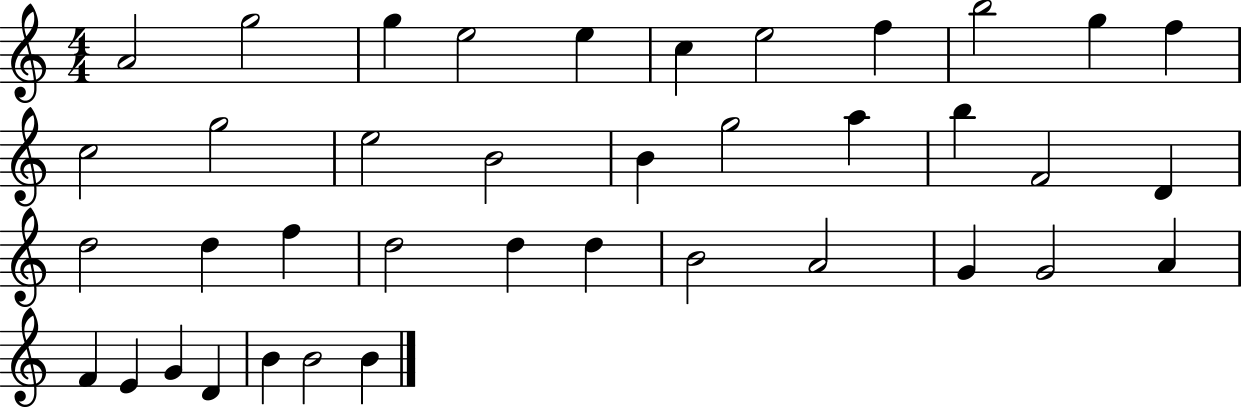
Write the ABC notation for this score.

X:1
T:
M:4/4
L:1/8
K:C
A4 g4 | g2 e4 e2 | c2 e4 f2 | b4 g2 f2 |
c4 g4 | e4 B4 | B2 g4 a2 | b2 F4 D2 |
d4 d2 f2 | d4 d2 d2 | B4 A4 | G2 G4 A2 |
F2 E2 G2 D2 | B2 B4 B2 |]